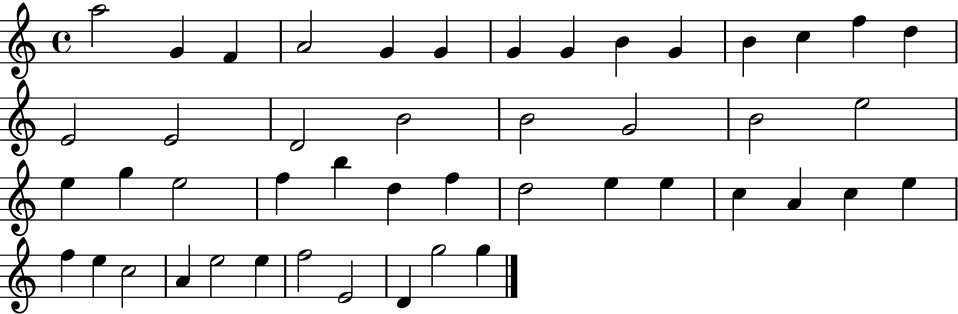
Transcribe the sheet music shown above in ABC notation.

X:1
T:
M:C
L:1/8
K:C
a4 G2 F2 | A4 G2 G2 | G2 G2 B2 G2 | B2 c2 f2 d2 |
E4 E4 | D4 B4 | B4 G4 | B4 e4 |
e2 g2 e4 | f2 b2 d2 f2 | d4 e2 e2 | c2 A2 c2 e2 |
f2 e2 c4 | A2 e4 e2 | f4 E4 | D2 g4 g2 |]